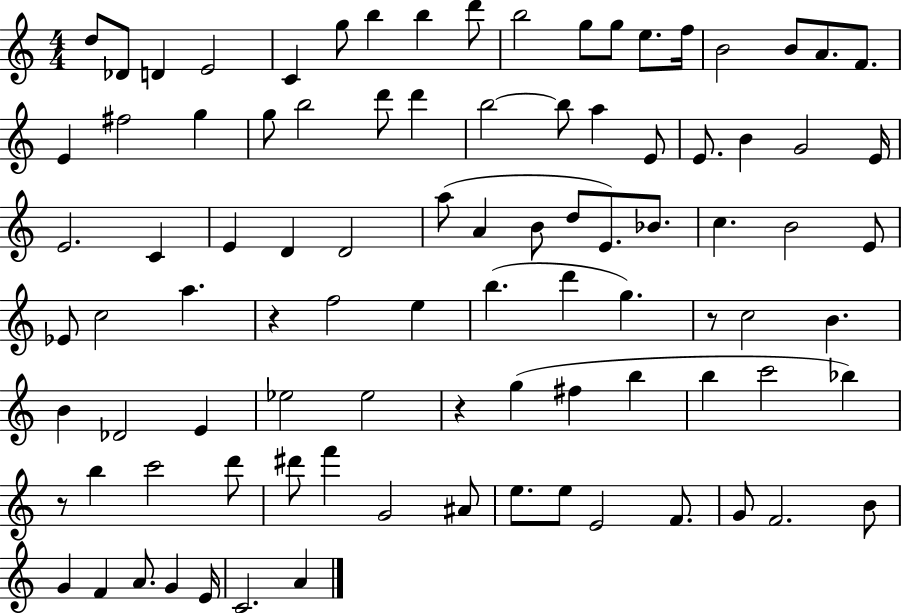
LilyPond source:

{
  \clef treble
  \numericTimeSignature
  \time 4/4
  \key c \major
  d''8 des'8 d'4 e'2 | c'4 g''8 b''4 b''4 d'''8 | b''2 g''8 g''8 e''8. f''16 | b'2 b'8 a'8. f'8. | \break e'4 fis''2 g''4 | g''8 b''2 d'''8 d'''4 | b''2~ b''8 a''4 e'8 | e'8. b'4 g'2 e'16 | \break e'2. c'4 | e'4 d'4 d'2 | a''8( a'4 b'8 d''8 e'8.) bes'8. | c''4. b'2 e'8 | \break ees'8 c''2 a''4. | r4 f''2 e''4 | b''4.( d'''4 g''4.) | r8 c''2 b'4. | \break b'4 des'2 e'4 | ees''2 ees''2 | r4 g''4( fis''4 b''4 | b''4 c'''2 bes''4) | \break r8 b''4 c'''2 d'''8 | dis'''8 f'''4 g'2 ais'8 | e''8. e''8 e'2 f'8. | g'8 f'2. b'8 | \break g'4 f'4 a'8. g'4 e'16 | c'2. a'4 | \bar "|."
}